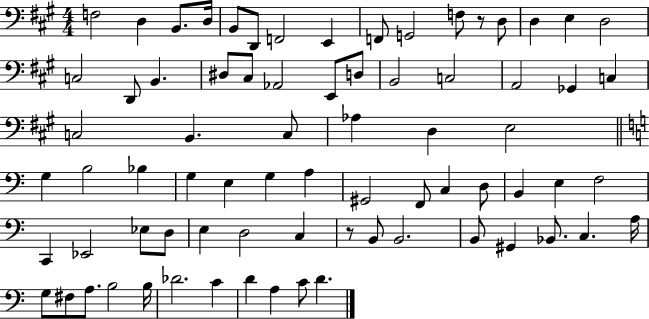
X:1
T:
M:4/4
L:1/8
K:A clef=bass
=F,4 D,2 B,,3/2 D,/2 | B,, D,, =F,,4 E,,2 | =F,, =G,,4 =F, z D, | D,2 E,2 D,4 |
=C,4 D,, B,,3 | ^D, C, _A,,4 E,, =D, | B,,4 =C,4 | A,,4 _G,,2 =C,2 |
=C,4 B,,3 =C, | _A,2 D,2 E,4 ||
K:C clef=bass
G,2 B,4 _B,2 | G,2 E,2 G,2 A,2 | ^G,,4 F,, C,2 D, | B,,2 E,2 F,4 |
C,,2 _E,,4 _E, D, | E,2 D,4 C,2 | z B,, B,,6 | B,, ^G,,2 _B,,3/2 C,3 A,/2 |
G, ^F, A,3/2 B,4 B,/2 | _D6 C2 | D2 A,2 C D3 |]